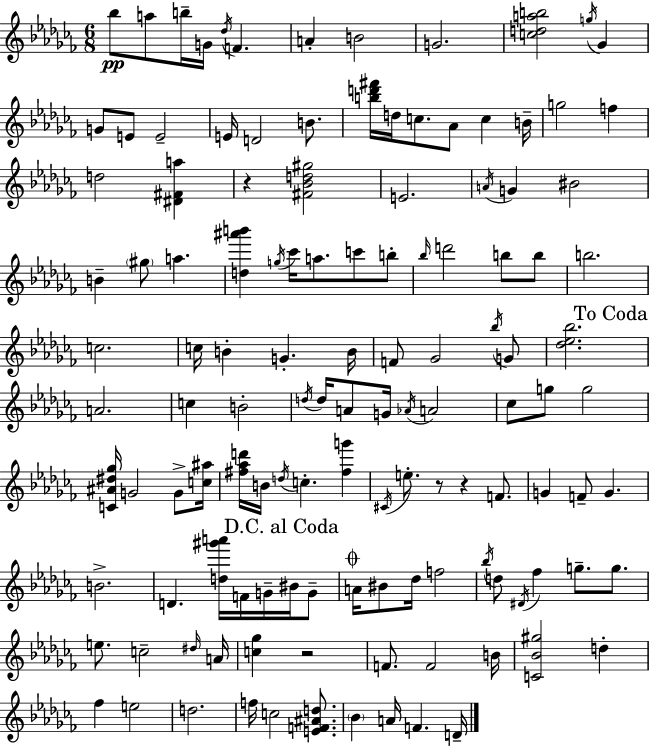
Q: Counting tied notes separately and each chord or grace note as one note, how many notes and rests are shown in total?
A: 125